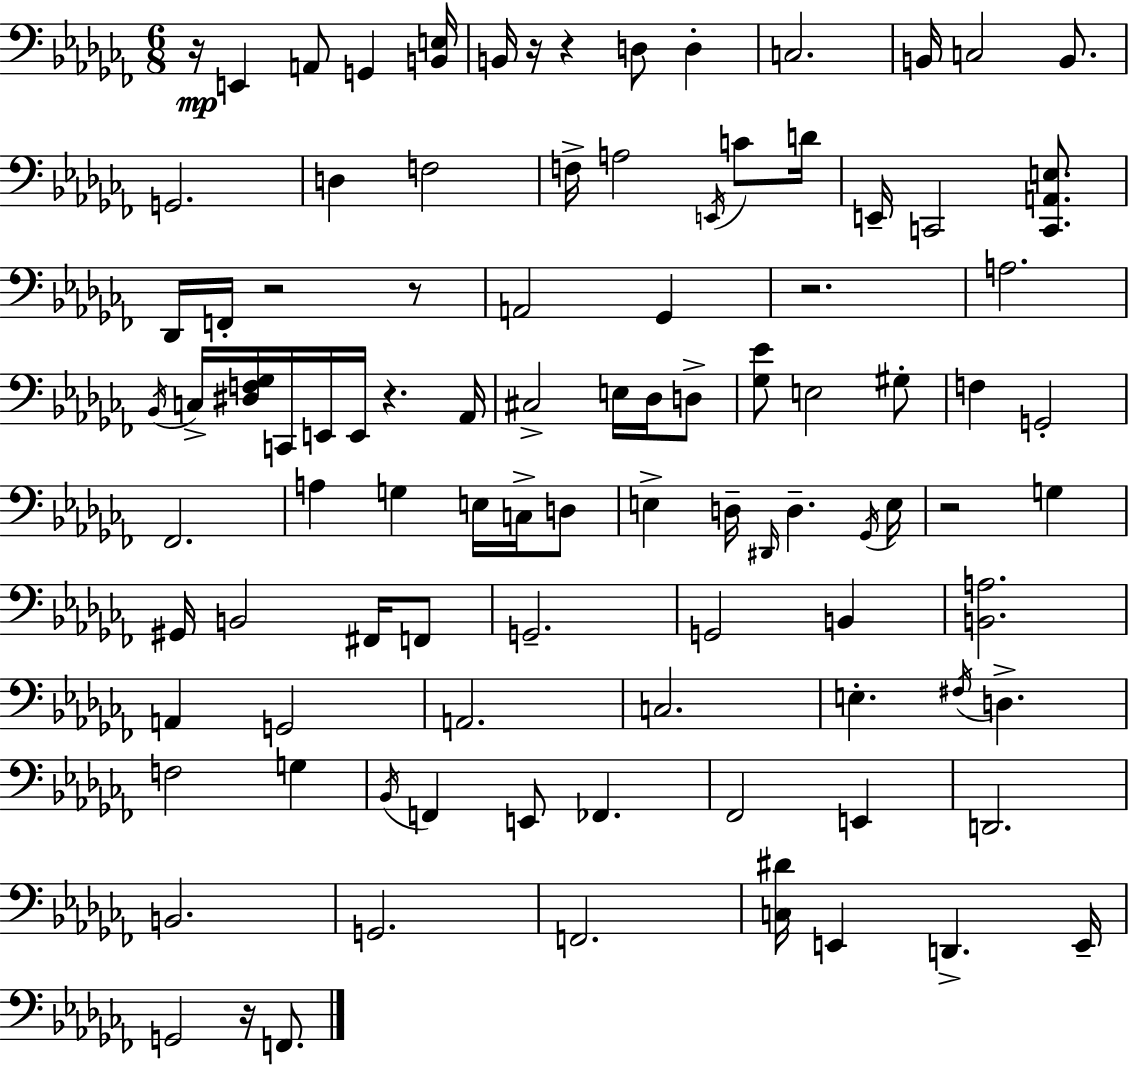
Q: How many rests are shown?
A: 9